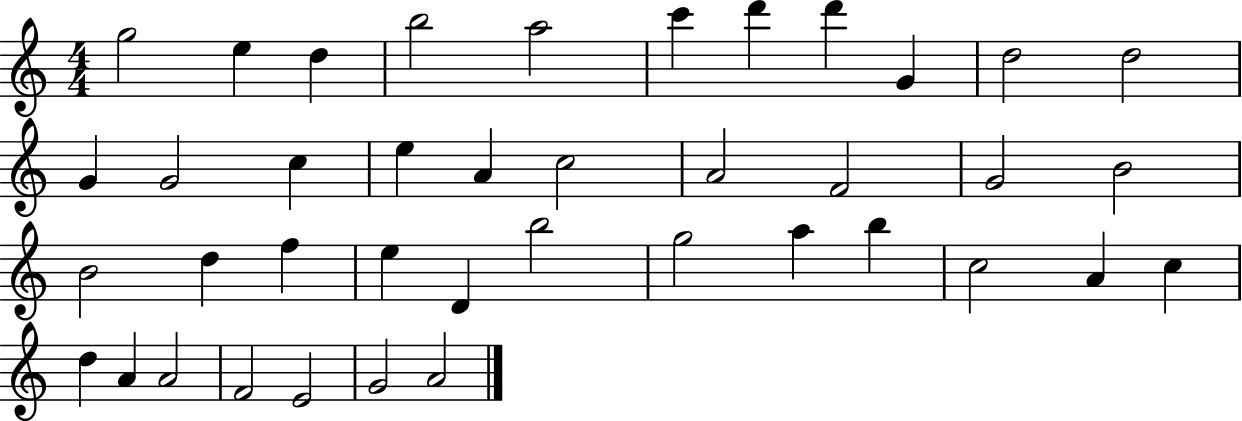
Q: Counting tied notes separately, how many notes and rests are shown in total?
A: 40